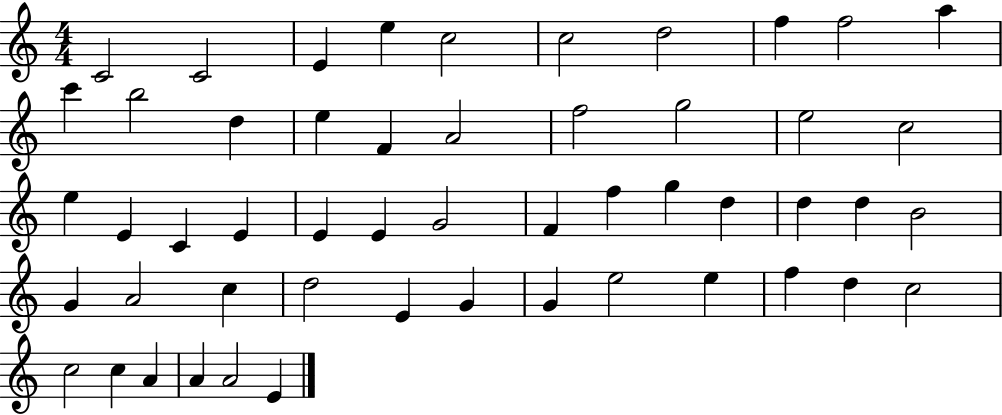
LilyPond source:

{
  \clef treble
  \numericTimeSignature
  \time 4/4
  \key c \major
  c'2 c'2 | e'4 e''4 c''2 | c''2 d''2 | f''4 f''2 a''4 | \break c'''4 b''2 d''4 | e''4 f'4 a'2 | f''2 g''2 | e''2 c''2 | \break e''4 e'4 c'4 e'4 | e'4 e'4 g'2 | f'4 f''4 g''4 d''4 | d''4 d''4 b'2 | \break g'4 a'2 c''4 | d''2 e'4 g'4 | g'4 e''2 e''4 | f''4 d''4 c''2 | \break c''2 c''4 a'4 | a'4 a'2 e'4 | \bar "|."
}